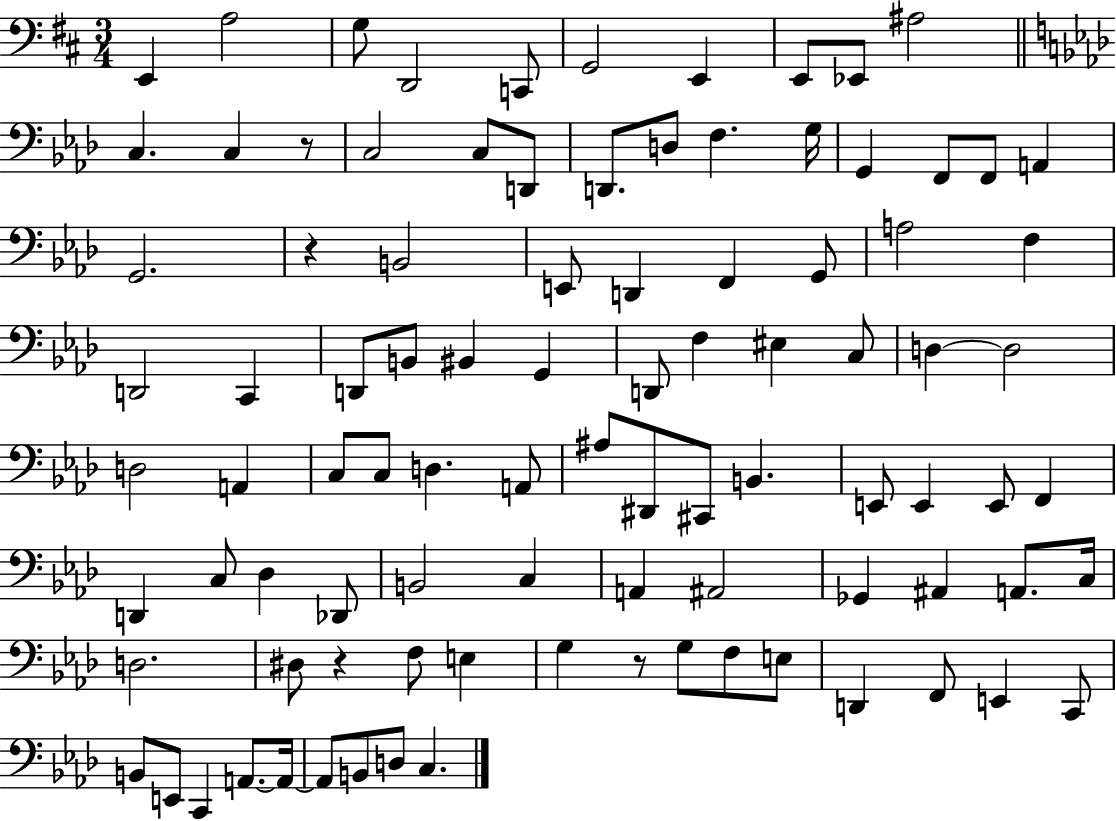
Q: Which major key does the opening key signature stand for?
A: D major